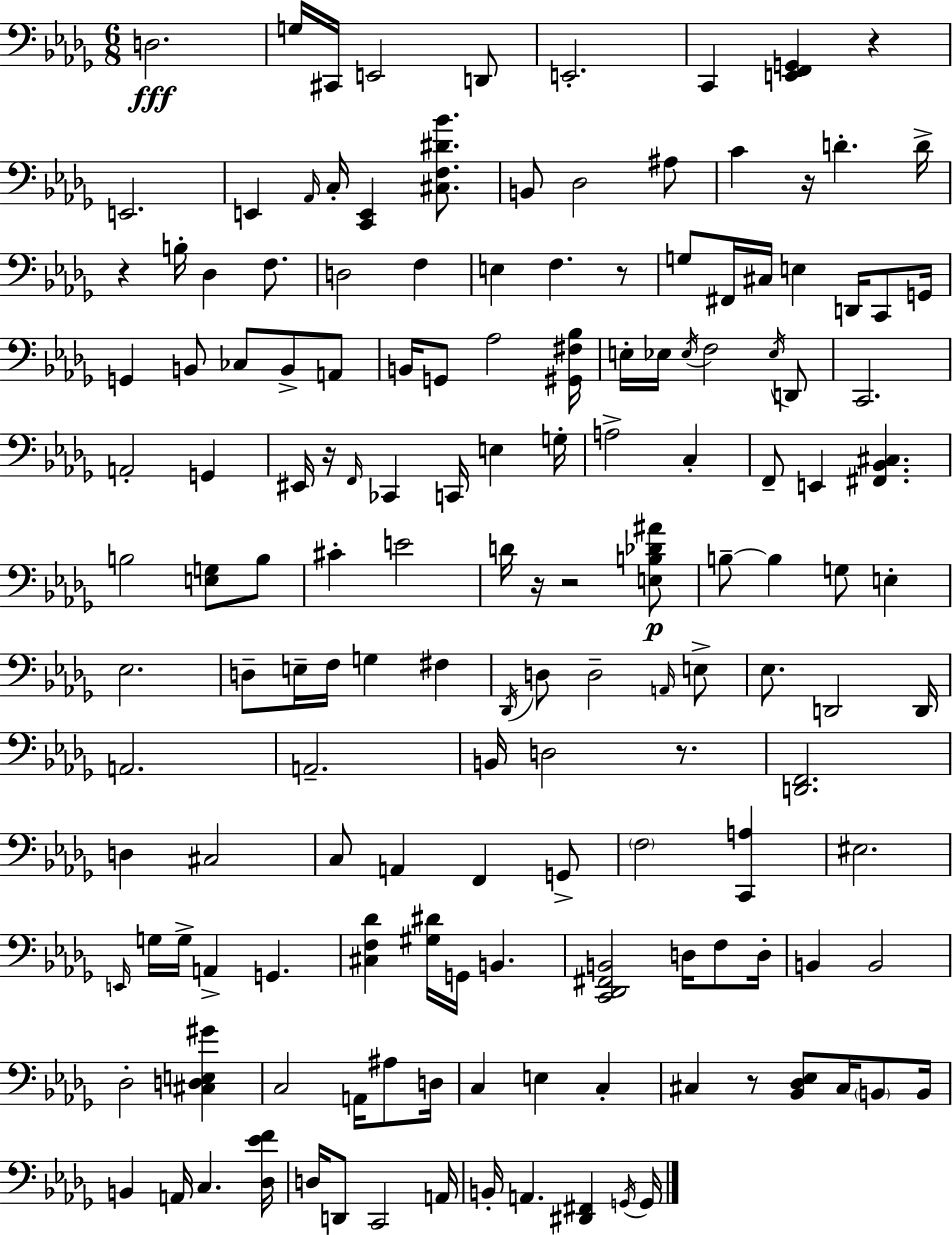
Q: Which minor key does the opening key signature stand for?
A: Bb minor